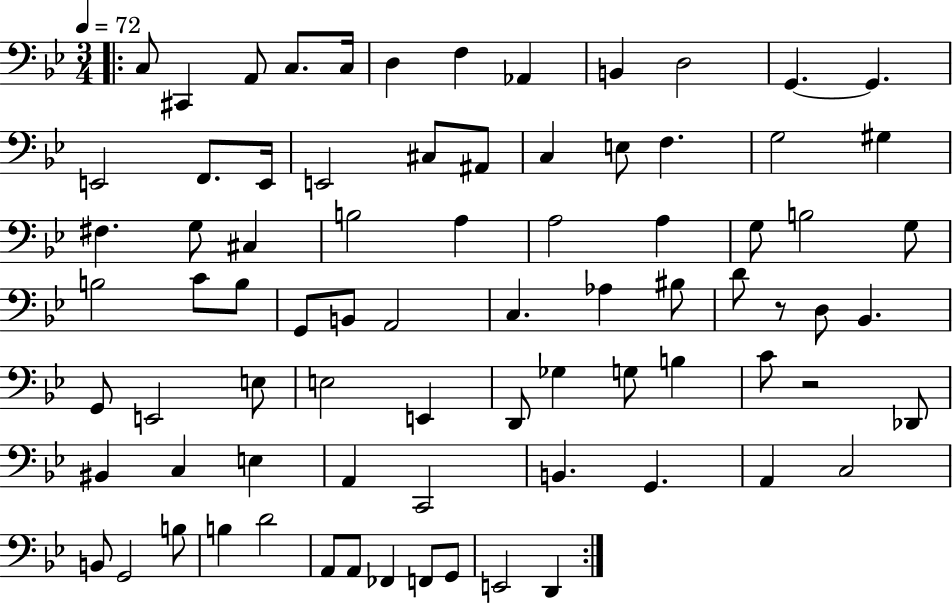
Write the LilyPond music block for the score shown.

{
  \clef bass
  \numericTimeSignature
  \time 3/4
  \key bes \major
  \tempo 4 = 72
  \repeat volta 2 { \bar ".|:" c8 cis,4 a,8 c8. c16 | d4 f4 aes,4 | b,4 d2 | g,4.~ g,4. | \break e,2 f,8. e,16 | e,2 cis8 ais,8 | c4 e8 f4. | g2 gis4 | \break fis4. g8 cis4 | b2 a4 | a2 a4 | g8 b2 g8 | \break b2 c'8 b8 | g,8 b,8 a,2 | c4. aes4 bis8 | d'8 r8 d8 bes,4. | \break g,8 e,2 e8 | e2 e,4 | d,8 ges4 g8 b4 | c'8 r2 des,8 | \break bis,4 c4 e4 | a,4 c,2 | b,4. g,4. | a,4 c2 | \break b,8 g,2 b8 | b4 d'2 | a,8 a,8 fes,4 f,8 g,8 | e,2 d,4 | \break }
}